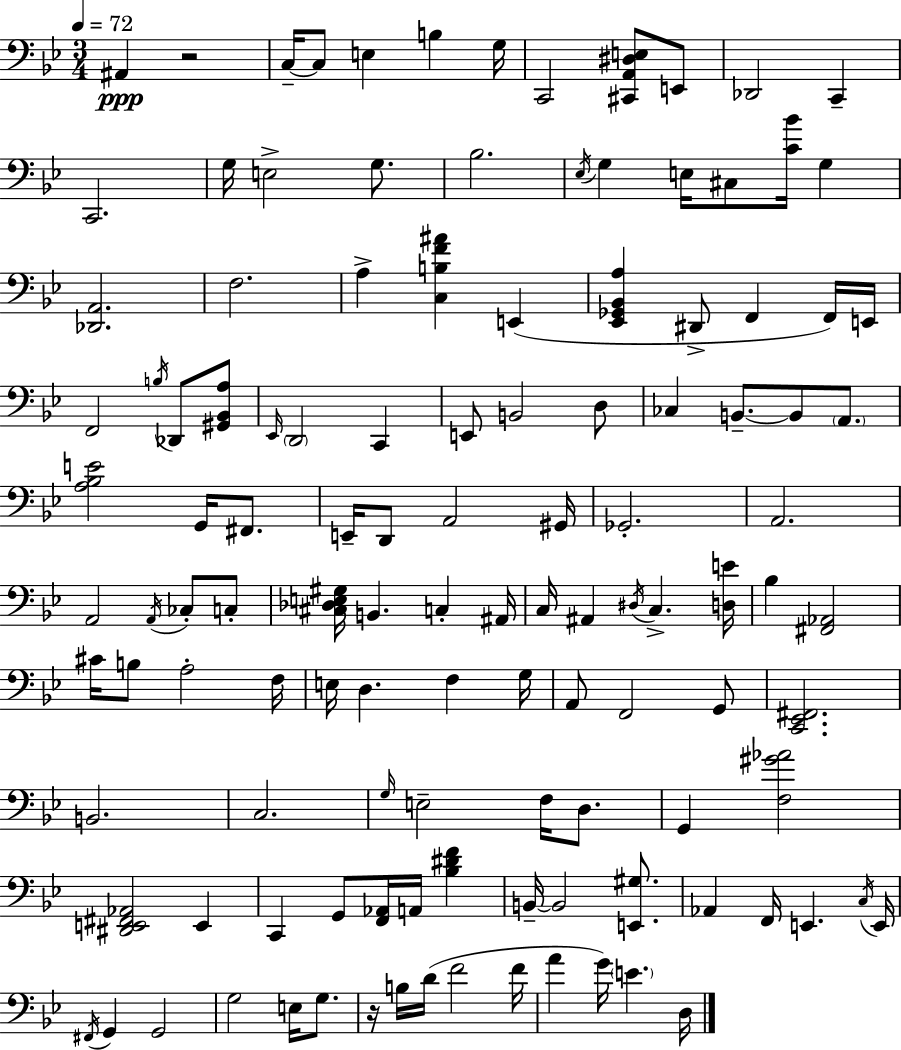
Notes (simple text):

A#2/q R/h C3/s C3/e E3/q B3/q G3/s C2/h [C#2,A2,D#3,E3]/e E2/e Db2/h C2/q C2/h. G3/s E3/h G3/e. Bb3/h. {Eb3/s} G3/q E3/s C#3/e [C4,Bb4]/s G3/q [Db2,A2]/h. F3/h. A3/q [C3,B3,F4,A#4]/q E2/q [Eb2,Gb2,Bb2,A3]/q D#2/e F2/q F2/s E2/s F2/h {B3/s} Db2/e [G#2,Bb2,A3]/e {Eb2/s} D2/h C2/q E2/e B2/h D3/e Cb3/q B2/e. B2/e A2/e. [A3,Bb3,E4]/h G2/s F#2/e. E2/s D2/e A2/h G#2/s Gb2/h. A2/h. A2/h {A2/s} Cb3/e C3/e [C#3,Db3,E3,G#3]/s B2/q. C3/q A#2/s C3/s A#2/q {D#3/s} C3/q. [D3,E4]/s Bb3/q [F#2,Ab2]/h C#4/s B3/e A3/h F3/s E3/s D3/q. F3/q G3/s A2/e F2/h G2/e [C2,Eb2,F#2]/h. B2/h. C3/h. {G3/s} E3/h F3/s D3/e. G2/q [F3,G#4,Ab4]/h [D#2,E2,F#2,Ab2]/h E2/q C2/q G2/e [F2,Ab2]/s A2/s [Bb3,D#4,F4]/q B2/s B2/h [E2,G#3]/e. Ab2/q F2/s E2/q. {C3/s} E2/s {F#2/s} G2/q G2/h G3/h E3/s G3/e. R/s B3/s D4/s F4/h F4/s A4/q G4/s E4/q. D3/s